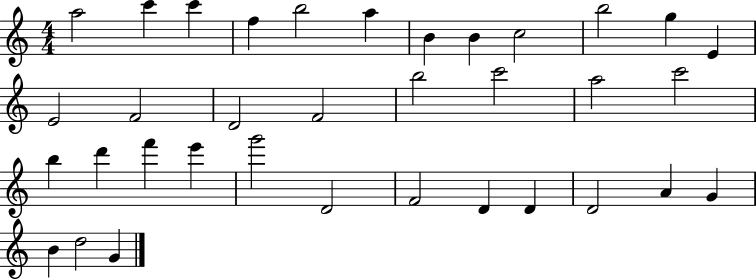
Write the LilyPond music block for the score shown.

{
  \clef treble
  \numericTimeSignature
  \time 4/4
  \key c \major
  a''2 c'''4 c'''4 | f''4 b''2 a''4 | b'4 b'4 c''2 | b''2 g''4 e'4 | \break e'2 f'2 | d'2 f'2 | b''2 c'''2 | a''2 c'''2 | \break b''4 d'''4 f'''4 e'''4 | g'''2 d'2 | f'2 d'4 d'4 | d'2 a'4 g'4 | \break b'4 d''2 g'4 | \bar "|."
}